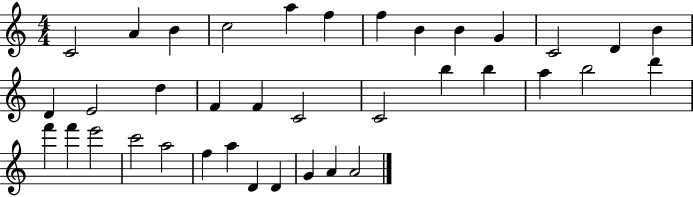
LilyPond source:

{
  \clef treble
  \numericTimeSignature
  \time 4/4
  \key c \major
  c'2 a'4 b'4 | c''2 a''4 f''4 | f''4 b'4 b'4 g'4 | c'2 d'4 b'4 | \break d'4 e'2 d''4 | f'4 f'4 c'2 | c'2 b''4 b''4 | a''4 b''2 d'''4 | \break f'''4 f'''4 e'''2 | c'''2 a''2 | f''4 a''4 d'4 d'4 | g'4 a'4 a'2 | \break \bar "|."
}